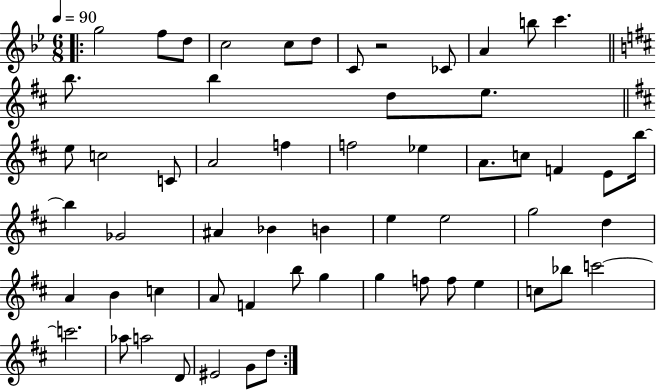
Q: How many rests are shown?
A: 1